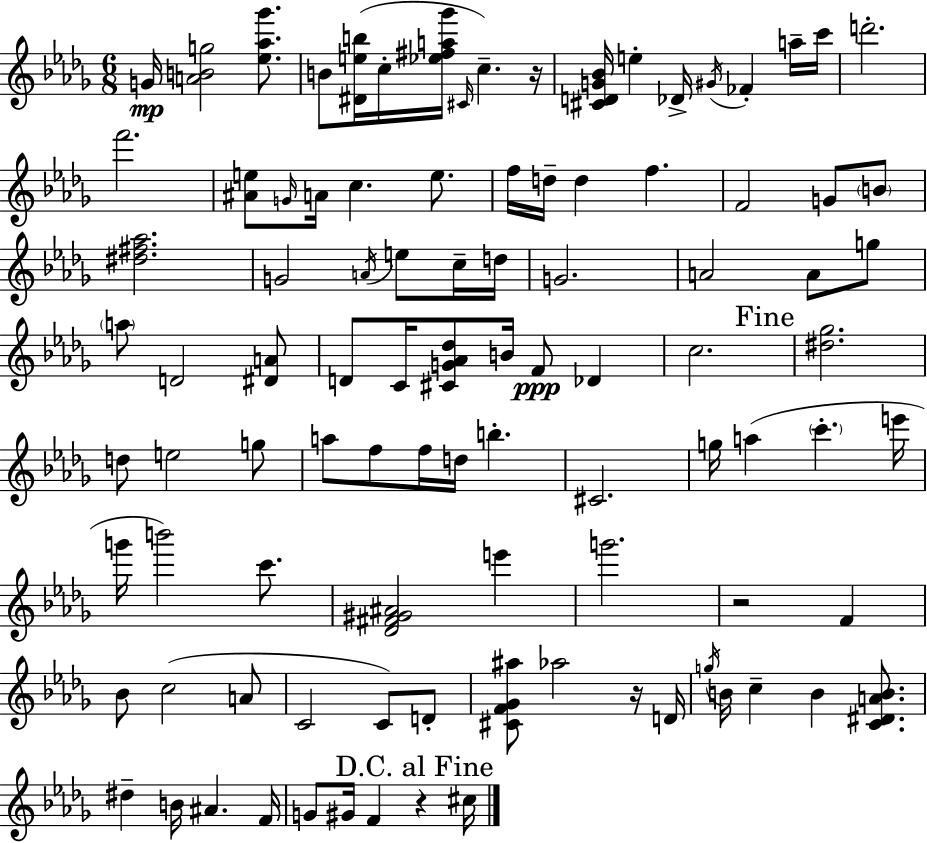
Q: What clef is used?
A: treble